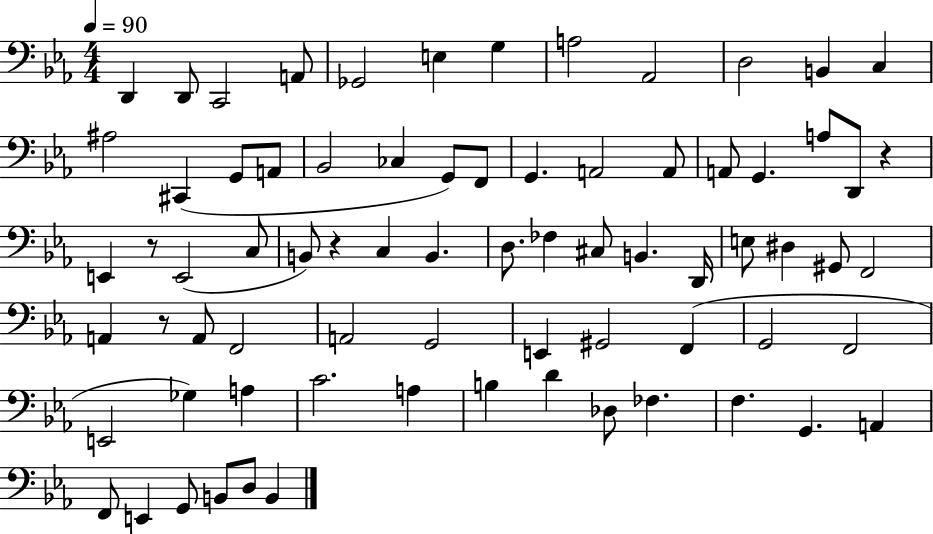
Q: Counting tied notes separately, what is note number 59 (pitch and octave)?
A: D4